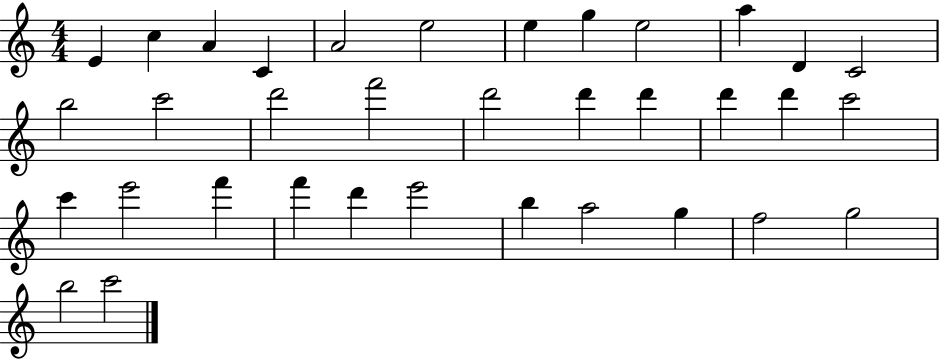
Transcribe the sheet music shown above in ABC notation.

X:1
T:
M:4/4
L:1/8
K:C
E2 c2 A2 C2 | A4 e4 | e2 g2 e4 | a2 D2 C4 |
b4 c'4 | d'4 f'4 | d'4 d'2 d'2 | d'2 d'2 c'4 |
c'2 e'4 f'2 | f'2 d'2 e'4 | b2 a4 g2 | f4 g4 |
b4 c'4 |]